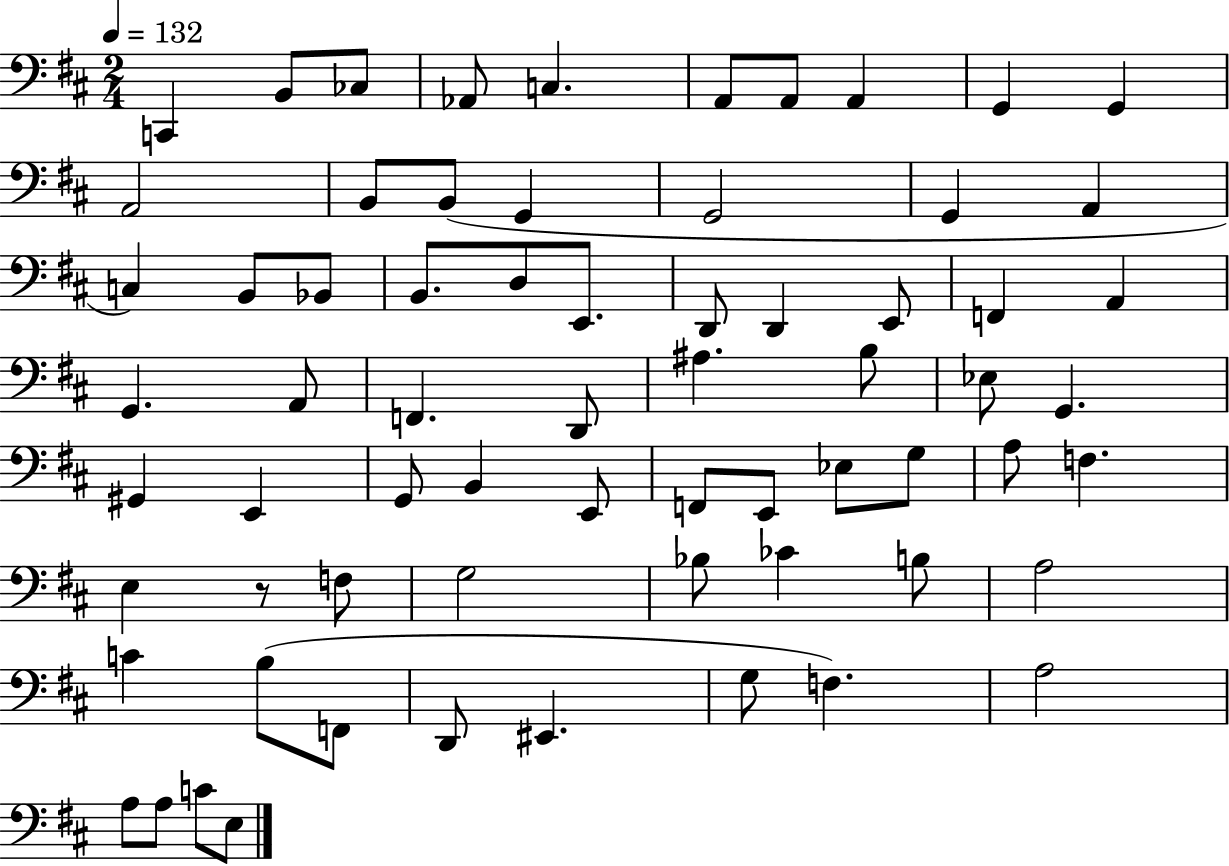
C2/q B2/e Cb3/e Ab2/e C3/q. A2/e A2/e A2/q G2/q G2/q A2/h B2/e B2/e G2/q G2/h G2/q A2/q C3/q B2/e Bb2/e B2/e. D3/e E2/e. D2/e D2/q E2/e F2/q A2/q G2/q. A2/e F2/q. D2/e A#3/q. B3/e Eb3/e G2/q. G#2/q E2/q G2/e B2/q E2/e F2/e E2/e Eb3/e G3/e A3/e F3/q. E3/q R/e F3/e G3/h Bb3/e Cb4/q B3/e A3/h C4/q B3/e F2/e D2/e E#2/q. G3/e F3/q. A3/h A3/e A3/e C4/e E3/e